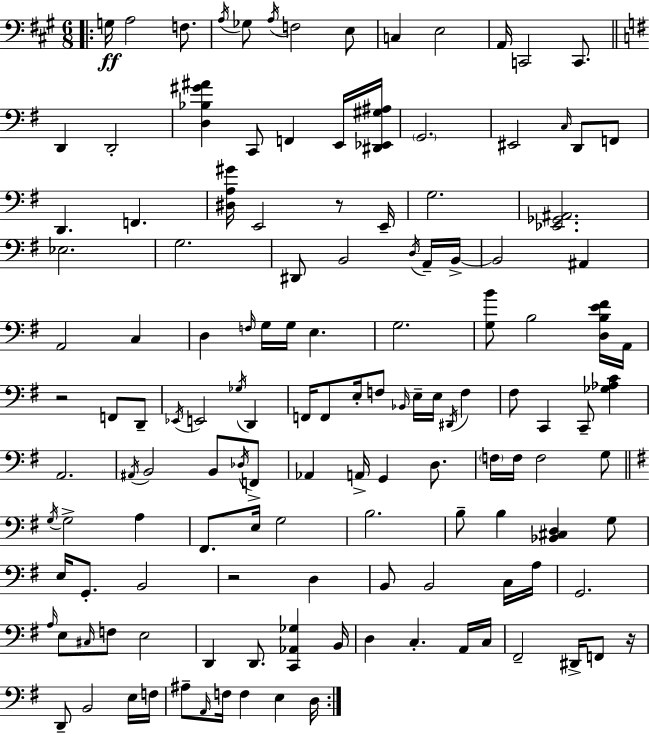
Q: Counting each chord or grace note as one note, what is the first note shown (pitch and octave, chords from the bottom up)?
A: G3